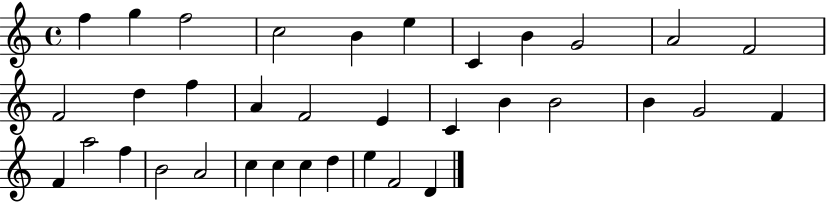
F5/q G5/q F5/h C5/h B4/q E5/q C4/q B4/q G4/h A4/h F4/h F4/h D5/q F5/q A4/q F4/h E4/q C4/q B4/q B4/h B4/q G4/h F4/q F4/q A5/h F5/q B4/h A4/h C5/q C5/q C5/q D5/q E5/q F4/h D4/q